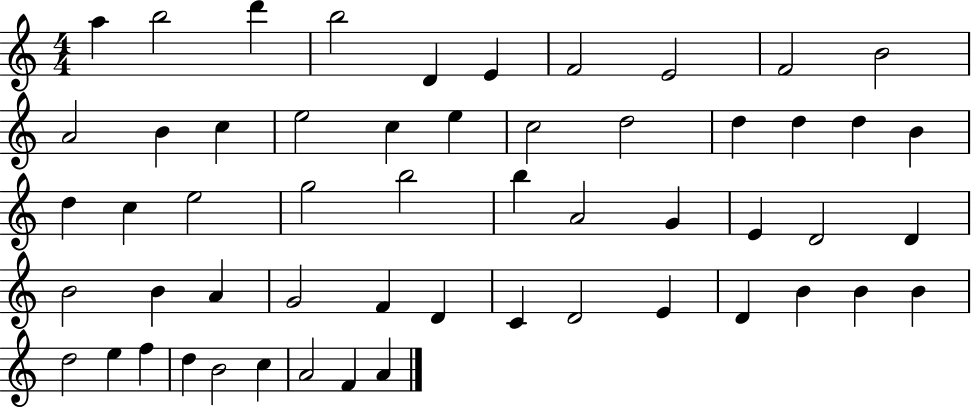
{
  \clef treble
  \numericTimeSignature
  \time 4/4
  \key c \major
  a''4 b''2 d'''4 | b''2 d'4 e'4 | f'2 e'2 | f'2 b'2 | \break a'2 b'4 c''4 | e''2 c''4 e''4 | c''2 d''2 | d''4 d''4 d''4 b'4 | \break d''4 c''4 e''2 | g''2 b''2 | b''4 a'2 g'4 | e'4 d'2 d'4 | \break b'2 b'4 a'4 | g'2 f'4 d'4 | c'4 d'2 e'4 | d'4 b'4 b'4 b'4 | \break d''2 e''4 f''4 | d''4 b'2 c''4 | a'2 f'4 a'4 | \bar "|."
}